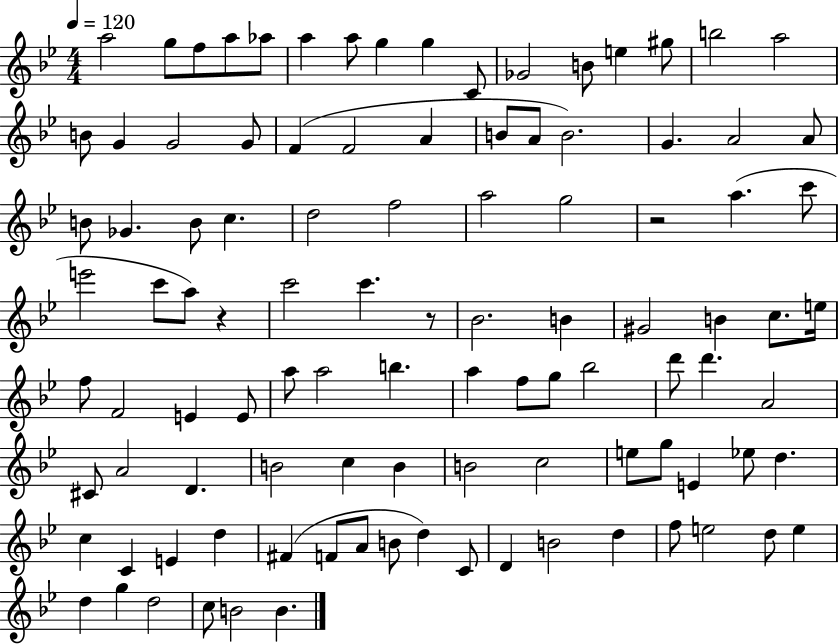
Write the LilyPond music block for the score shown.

{
  \clef treble
  \numericTimeSignature
  \time 4/4
  \key bes \major
  \tempo 4 = 120
  a''2 g''8 f''8 a''8 aes''8 | a''4 a''8 g''4 g''4 c'8 | ges'2 b'8 e''4 gis''8 | b''2 a''2 | \break b'8 g'4 g'2 g'8 | f'4( f'2 a'4 | b'8 a'8 b'2.) | g'4. a'2 a'8 | \break b'8 ges'4. b'8 c''4. | d''2 f''2 | a''2 g''2 | r2 a''4.( c'''8 | \break e'''2 c'''8 a''8) r4 | c'''2 c'''4. r8 | bes'2. b'4 | gis'2 b'4 c''8. e''16 | \break f''8 f'2 e'4 e'8 | a''8 a''2 b''4. | a''4 f''8 g''8 bes''2 | d'''8 d'''4. a'2 | \break cis'8 a'2 d'4. | b'2 c''4 b'4 | b'2 c''2 | e''8 g''8 e'4 ees''8 d''4. | \break c''4 c'4 e'4 d''4 | fis'4( f'8 a'8 b'8 d''4) c'8 | d'4 b'2 d''4 | f''8 e''2 d''8 e''4 | \break d''4 g''4 d''2 | c''8 b'2 b'4. | \bar "|."
}